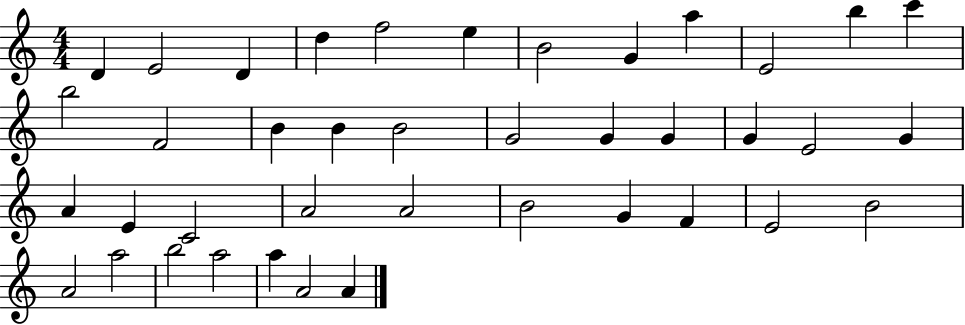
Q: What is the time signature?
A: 4/4